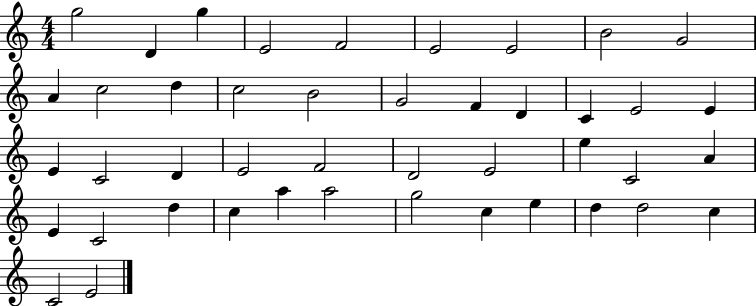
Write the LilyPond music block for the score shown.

{
  \clef treble
  \numericTimeSignature
  \time 4/4
  \key c \major
  g''2 d'4 g''4 | e'2 f'2 | e'2 e'2 | b'2 g'2 | \break a'4 c''2 d''4 | c''2 b'2 | g'2 f'4 d'4 | c'4 e'2 e'4 | \break e'4 c'2 d'4 | e'2 f'2 | d'2 e'2 | e''4 c'2 a'4 | \break e'4 c'2 d''4 | c''4 a''4 a''2 | g''2 c''4 e''4 | d''4 d''2 c''4 | \break c'2 e'2 | \bar "|."
}